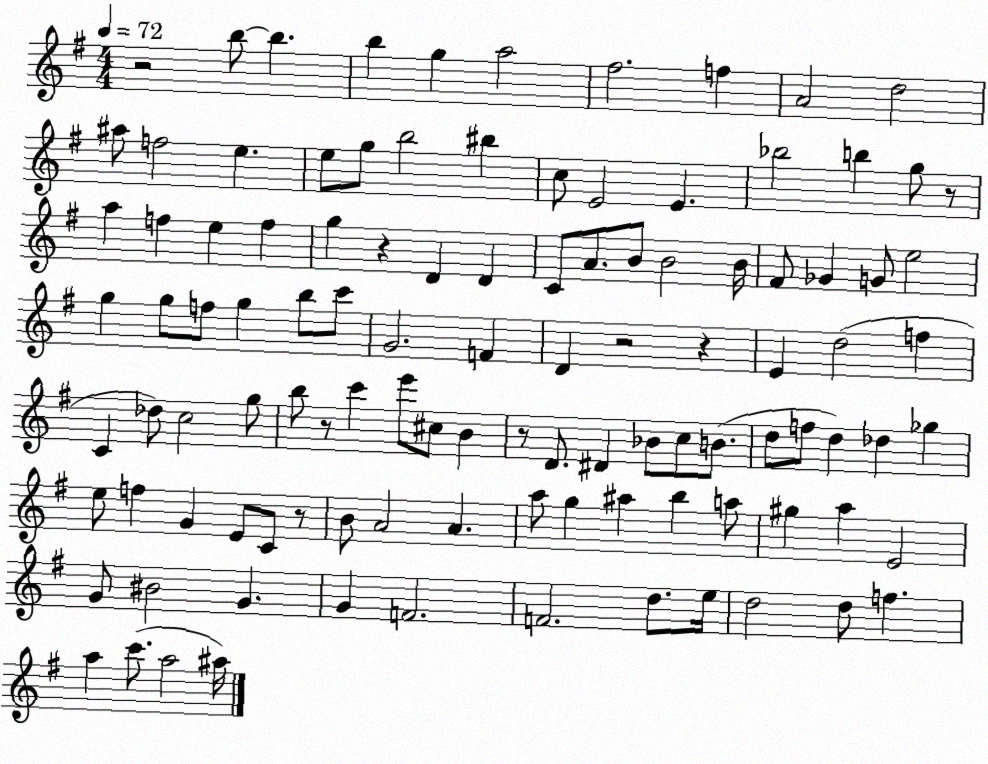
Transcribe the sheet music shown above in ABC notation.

X:1
T:
M:4/4
L:1/8
Q:1/4=72
K:G
z4 b- b3 | b2 g2 a4 | f6 =f2 | A4 d4 |
^a =f4 e3 | e g b4 ^b2 | c E4 E3 | _b4 =b2 g z |
a2 =f2 e2 =f2 | g2 z2 D2 D2 | C A3/2 B B4 B/2 | F _G2 =G e4 |
g2 g =f g2 b c' | G6 =F2 | D2 z4 z2 | E2 (d4 =f2 |
C2 _d) c4 g | b z c'2 e' ^c B2 | z D3/2 ^D2 _B c (=B3/2 | d =f d2) _d2 _g2 |
e =f2 G2 E C z | B A4 A3 | a g2 ^a2 b2 =a | ^g2 a2 E4 |
G ^B4 G3 | G2 =F6 | =F6 d3/2 e/2 | d4 d =f3 |
a2 (c'3/2 a4 ^a/2) |]